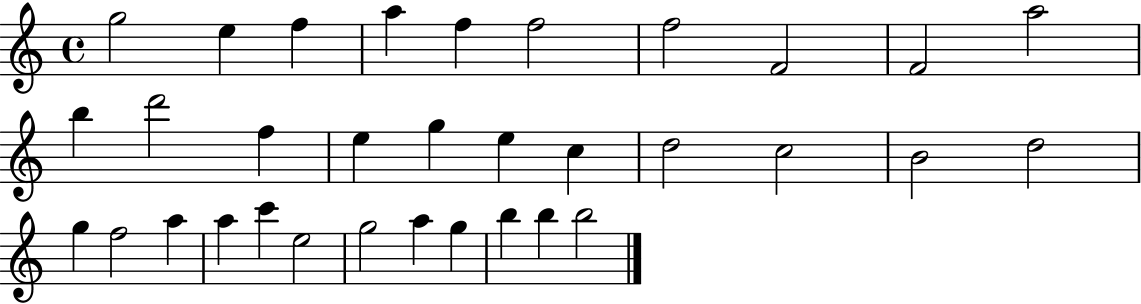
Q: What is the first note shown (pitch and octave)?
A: G5